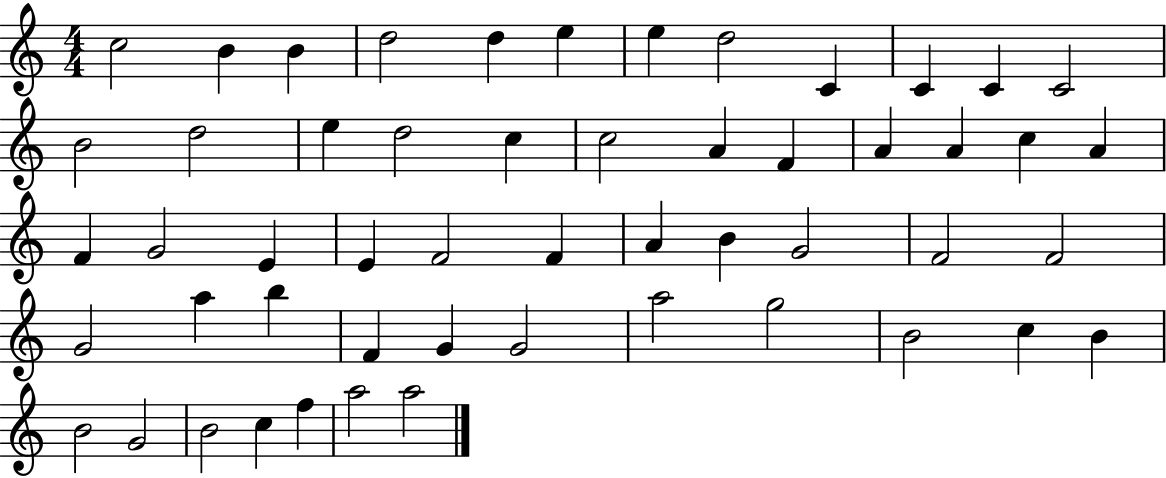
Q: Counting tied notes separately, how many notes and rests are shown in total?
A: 53